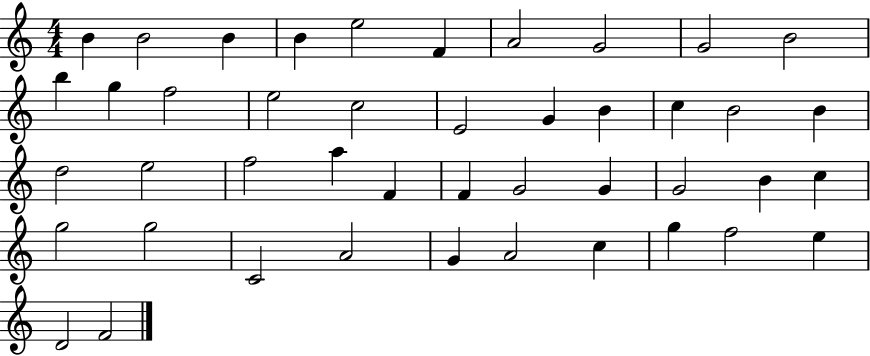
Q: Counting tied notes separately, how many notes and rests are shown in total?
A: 44